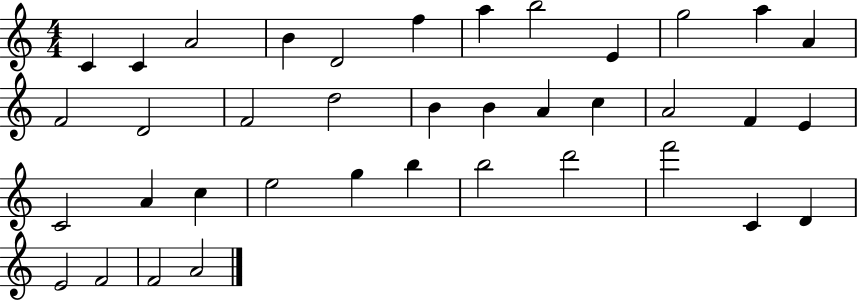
{
  \clef treble
  \numericTimeSignature
  \time 4/4
  \key c \major
  c'4 c'4 a'2 | b'4 d'2 f''4 | a''4 b''2 e'4 | g''2 a''4 a'4 | \break f'2 d'2 | f'2 d''2 | b'4 b'4 a'4 c''4 | a'2 f'4 e'4 | \break c'2 a'4 c''4 | e''2 g''4 b''4 | b''2 d'''2 | f'''2 c'4 d'4 | \break e'2 f'2 | f'2 a'2 | \bar "|."
}